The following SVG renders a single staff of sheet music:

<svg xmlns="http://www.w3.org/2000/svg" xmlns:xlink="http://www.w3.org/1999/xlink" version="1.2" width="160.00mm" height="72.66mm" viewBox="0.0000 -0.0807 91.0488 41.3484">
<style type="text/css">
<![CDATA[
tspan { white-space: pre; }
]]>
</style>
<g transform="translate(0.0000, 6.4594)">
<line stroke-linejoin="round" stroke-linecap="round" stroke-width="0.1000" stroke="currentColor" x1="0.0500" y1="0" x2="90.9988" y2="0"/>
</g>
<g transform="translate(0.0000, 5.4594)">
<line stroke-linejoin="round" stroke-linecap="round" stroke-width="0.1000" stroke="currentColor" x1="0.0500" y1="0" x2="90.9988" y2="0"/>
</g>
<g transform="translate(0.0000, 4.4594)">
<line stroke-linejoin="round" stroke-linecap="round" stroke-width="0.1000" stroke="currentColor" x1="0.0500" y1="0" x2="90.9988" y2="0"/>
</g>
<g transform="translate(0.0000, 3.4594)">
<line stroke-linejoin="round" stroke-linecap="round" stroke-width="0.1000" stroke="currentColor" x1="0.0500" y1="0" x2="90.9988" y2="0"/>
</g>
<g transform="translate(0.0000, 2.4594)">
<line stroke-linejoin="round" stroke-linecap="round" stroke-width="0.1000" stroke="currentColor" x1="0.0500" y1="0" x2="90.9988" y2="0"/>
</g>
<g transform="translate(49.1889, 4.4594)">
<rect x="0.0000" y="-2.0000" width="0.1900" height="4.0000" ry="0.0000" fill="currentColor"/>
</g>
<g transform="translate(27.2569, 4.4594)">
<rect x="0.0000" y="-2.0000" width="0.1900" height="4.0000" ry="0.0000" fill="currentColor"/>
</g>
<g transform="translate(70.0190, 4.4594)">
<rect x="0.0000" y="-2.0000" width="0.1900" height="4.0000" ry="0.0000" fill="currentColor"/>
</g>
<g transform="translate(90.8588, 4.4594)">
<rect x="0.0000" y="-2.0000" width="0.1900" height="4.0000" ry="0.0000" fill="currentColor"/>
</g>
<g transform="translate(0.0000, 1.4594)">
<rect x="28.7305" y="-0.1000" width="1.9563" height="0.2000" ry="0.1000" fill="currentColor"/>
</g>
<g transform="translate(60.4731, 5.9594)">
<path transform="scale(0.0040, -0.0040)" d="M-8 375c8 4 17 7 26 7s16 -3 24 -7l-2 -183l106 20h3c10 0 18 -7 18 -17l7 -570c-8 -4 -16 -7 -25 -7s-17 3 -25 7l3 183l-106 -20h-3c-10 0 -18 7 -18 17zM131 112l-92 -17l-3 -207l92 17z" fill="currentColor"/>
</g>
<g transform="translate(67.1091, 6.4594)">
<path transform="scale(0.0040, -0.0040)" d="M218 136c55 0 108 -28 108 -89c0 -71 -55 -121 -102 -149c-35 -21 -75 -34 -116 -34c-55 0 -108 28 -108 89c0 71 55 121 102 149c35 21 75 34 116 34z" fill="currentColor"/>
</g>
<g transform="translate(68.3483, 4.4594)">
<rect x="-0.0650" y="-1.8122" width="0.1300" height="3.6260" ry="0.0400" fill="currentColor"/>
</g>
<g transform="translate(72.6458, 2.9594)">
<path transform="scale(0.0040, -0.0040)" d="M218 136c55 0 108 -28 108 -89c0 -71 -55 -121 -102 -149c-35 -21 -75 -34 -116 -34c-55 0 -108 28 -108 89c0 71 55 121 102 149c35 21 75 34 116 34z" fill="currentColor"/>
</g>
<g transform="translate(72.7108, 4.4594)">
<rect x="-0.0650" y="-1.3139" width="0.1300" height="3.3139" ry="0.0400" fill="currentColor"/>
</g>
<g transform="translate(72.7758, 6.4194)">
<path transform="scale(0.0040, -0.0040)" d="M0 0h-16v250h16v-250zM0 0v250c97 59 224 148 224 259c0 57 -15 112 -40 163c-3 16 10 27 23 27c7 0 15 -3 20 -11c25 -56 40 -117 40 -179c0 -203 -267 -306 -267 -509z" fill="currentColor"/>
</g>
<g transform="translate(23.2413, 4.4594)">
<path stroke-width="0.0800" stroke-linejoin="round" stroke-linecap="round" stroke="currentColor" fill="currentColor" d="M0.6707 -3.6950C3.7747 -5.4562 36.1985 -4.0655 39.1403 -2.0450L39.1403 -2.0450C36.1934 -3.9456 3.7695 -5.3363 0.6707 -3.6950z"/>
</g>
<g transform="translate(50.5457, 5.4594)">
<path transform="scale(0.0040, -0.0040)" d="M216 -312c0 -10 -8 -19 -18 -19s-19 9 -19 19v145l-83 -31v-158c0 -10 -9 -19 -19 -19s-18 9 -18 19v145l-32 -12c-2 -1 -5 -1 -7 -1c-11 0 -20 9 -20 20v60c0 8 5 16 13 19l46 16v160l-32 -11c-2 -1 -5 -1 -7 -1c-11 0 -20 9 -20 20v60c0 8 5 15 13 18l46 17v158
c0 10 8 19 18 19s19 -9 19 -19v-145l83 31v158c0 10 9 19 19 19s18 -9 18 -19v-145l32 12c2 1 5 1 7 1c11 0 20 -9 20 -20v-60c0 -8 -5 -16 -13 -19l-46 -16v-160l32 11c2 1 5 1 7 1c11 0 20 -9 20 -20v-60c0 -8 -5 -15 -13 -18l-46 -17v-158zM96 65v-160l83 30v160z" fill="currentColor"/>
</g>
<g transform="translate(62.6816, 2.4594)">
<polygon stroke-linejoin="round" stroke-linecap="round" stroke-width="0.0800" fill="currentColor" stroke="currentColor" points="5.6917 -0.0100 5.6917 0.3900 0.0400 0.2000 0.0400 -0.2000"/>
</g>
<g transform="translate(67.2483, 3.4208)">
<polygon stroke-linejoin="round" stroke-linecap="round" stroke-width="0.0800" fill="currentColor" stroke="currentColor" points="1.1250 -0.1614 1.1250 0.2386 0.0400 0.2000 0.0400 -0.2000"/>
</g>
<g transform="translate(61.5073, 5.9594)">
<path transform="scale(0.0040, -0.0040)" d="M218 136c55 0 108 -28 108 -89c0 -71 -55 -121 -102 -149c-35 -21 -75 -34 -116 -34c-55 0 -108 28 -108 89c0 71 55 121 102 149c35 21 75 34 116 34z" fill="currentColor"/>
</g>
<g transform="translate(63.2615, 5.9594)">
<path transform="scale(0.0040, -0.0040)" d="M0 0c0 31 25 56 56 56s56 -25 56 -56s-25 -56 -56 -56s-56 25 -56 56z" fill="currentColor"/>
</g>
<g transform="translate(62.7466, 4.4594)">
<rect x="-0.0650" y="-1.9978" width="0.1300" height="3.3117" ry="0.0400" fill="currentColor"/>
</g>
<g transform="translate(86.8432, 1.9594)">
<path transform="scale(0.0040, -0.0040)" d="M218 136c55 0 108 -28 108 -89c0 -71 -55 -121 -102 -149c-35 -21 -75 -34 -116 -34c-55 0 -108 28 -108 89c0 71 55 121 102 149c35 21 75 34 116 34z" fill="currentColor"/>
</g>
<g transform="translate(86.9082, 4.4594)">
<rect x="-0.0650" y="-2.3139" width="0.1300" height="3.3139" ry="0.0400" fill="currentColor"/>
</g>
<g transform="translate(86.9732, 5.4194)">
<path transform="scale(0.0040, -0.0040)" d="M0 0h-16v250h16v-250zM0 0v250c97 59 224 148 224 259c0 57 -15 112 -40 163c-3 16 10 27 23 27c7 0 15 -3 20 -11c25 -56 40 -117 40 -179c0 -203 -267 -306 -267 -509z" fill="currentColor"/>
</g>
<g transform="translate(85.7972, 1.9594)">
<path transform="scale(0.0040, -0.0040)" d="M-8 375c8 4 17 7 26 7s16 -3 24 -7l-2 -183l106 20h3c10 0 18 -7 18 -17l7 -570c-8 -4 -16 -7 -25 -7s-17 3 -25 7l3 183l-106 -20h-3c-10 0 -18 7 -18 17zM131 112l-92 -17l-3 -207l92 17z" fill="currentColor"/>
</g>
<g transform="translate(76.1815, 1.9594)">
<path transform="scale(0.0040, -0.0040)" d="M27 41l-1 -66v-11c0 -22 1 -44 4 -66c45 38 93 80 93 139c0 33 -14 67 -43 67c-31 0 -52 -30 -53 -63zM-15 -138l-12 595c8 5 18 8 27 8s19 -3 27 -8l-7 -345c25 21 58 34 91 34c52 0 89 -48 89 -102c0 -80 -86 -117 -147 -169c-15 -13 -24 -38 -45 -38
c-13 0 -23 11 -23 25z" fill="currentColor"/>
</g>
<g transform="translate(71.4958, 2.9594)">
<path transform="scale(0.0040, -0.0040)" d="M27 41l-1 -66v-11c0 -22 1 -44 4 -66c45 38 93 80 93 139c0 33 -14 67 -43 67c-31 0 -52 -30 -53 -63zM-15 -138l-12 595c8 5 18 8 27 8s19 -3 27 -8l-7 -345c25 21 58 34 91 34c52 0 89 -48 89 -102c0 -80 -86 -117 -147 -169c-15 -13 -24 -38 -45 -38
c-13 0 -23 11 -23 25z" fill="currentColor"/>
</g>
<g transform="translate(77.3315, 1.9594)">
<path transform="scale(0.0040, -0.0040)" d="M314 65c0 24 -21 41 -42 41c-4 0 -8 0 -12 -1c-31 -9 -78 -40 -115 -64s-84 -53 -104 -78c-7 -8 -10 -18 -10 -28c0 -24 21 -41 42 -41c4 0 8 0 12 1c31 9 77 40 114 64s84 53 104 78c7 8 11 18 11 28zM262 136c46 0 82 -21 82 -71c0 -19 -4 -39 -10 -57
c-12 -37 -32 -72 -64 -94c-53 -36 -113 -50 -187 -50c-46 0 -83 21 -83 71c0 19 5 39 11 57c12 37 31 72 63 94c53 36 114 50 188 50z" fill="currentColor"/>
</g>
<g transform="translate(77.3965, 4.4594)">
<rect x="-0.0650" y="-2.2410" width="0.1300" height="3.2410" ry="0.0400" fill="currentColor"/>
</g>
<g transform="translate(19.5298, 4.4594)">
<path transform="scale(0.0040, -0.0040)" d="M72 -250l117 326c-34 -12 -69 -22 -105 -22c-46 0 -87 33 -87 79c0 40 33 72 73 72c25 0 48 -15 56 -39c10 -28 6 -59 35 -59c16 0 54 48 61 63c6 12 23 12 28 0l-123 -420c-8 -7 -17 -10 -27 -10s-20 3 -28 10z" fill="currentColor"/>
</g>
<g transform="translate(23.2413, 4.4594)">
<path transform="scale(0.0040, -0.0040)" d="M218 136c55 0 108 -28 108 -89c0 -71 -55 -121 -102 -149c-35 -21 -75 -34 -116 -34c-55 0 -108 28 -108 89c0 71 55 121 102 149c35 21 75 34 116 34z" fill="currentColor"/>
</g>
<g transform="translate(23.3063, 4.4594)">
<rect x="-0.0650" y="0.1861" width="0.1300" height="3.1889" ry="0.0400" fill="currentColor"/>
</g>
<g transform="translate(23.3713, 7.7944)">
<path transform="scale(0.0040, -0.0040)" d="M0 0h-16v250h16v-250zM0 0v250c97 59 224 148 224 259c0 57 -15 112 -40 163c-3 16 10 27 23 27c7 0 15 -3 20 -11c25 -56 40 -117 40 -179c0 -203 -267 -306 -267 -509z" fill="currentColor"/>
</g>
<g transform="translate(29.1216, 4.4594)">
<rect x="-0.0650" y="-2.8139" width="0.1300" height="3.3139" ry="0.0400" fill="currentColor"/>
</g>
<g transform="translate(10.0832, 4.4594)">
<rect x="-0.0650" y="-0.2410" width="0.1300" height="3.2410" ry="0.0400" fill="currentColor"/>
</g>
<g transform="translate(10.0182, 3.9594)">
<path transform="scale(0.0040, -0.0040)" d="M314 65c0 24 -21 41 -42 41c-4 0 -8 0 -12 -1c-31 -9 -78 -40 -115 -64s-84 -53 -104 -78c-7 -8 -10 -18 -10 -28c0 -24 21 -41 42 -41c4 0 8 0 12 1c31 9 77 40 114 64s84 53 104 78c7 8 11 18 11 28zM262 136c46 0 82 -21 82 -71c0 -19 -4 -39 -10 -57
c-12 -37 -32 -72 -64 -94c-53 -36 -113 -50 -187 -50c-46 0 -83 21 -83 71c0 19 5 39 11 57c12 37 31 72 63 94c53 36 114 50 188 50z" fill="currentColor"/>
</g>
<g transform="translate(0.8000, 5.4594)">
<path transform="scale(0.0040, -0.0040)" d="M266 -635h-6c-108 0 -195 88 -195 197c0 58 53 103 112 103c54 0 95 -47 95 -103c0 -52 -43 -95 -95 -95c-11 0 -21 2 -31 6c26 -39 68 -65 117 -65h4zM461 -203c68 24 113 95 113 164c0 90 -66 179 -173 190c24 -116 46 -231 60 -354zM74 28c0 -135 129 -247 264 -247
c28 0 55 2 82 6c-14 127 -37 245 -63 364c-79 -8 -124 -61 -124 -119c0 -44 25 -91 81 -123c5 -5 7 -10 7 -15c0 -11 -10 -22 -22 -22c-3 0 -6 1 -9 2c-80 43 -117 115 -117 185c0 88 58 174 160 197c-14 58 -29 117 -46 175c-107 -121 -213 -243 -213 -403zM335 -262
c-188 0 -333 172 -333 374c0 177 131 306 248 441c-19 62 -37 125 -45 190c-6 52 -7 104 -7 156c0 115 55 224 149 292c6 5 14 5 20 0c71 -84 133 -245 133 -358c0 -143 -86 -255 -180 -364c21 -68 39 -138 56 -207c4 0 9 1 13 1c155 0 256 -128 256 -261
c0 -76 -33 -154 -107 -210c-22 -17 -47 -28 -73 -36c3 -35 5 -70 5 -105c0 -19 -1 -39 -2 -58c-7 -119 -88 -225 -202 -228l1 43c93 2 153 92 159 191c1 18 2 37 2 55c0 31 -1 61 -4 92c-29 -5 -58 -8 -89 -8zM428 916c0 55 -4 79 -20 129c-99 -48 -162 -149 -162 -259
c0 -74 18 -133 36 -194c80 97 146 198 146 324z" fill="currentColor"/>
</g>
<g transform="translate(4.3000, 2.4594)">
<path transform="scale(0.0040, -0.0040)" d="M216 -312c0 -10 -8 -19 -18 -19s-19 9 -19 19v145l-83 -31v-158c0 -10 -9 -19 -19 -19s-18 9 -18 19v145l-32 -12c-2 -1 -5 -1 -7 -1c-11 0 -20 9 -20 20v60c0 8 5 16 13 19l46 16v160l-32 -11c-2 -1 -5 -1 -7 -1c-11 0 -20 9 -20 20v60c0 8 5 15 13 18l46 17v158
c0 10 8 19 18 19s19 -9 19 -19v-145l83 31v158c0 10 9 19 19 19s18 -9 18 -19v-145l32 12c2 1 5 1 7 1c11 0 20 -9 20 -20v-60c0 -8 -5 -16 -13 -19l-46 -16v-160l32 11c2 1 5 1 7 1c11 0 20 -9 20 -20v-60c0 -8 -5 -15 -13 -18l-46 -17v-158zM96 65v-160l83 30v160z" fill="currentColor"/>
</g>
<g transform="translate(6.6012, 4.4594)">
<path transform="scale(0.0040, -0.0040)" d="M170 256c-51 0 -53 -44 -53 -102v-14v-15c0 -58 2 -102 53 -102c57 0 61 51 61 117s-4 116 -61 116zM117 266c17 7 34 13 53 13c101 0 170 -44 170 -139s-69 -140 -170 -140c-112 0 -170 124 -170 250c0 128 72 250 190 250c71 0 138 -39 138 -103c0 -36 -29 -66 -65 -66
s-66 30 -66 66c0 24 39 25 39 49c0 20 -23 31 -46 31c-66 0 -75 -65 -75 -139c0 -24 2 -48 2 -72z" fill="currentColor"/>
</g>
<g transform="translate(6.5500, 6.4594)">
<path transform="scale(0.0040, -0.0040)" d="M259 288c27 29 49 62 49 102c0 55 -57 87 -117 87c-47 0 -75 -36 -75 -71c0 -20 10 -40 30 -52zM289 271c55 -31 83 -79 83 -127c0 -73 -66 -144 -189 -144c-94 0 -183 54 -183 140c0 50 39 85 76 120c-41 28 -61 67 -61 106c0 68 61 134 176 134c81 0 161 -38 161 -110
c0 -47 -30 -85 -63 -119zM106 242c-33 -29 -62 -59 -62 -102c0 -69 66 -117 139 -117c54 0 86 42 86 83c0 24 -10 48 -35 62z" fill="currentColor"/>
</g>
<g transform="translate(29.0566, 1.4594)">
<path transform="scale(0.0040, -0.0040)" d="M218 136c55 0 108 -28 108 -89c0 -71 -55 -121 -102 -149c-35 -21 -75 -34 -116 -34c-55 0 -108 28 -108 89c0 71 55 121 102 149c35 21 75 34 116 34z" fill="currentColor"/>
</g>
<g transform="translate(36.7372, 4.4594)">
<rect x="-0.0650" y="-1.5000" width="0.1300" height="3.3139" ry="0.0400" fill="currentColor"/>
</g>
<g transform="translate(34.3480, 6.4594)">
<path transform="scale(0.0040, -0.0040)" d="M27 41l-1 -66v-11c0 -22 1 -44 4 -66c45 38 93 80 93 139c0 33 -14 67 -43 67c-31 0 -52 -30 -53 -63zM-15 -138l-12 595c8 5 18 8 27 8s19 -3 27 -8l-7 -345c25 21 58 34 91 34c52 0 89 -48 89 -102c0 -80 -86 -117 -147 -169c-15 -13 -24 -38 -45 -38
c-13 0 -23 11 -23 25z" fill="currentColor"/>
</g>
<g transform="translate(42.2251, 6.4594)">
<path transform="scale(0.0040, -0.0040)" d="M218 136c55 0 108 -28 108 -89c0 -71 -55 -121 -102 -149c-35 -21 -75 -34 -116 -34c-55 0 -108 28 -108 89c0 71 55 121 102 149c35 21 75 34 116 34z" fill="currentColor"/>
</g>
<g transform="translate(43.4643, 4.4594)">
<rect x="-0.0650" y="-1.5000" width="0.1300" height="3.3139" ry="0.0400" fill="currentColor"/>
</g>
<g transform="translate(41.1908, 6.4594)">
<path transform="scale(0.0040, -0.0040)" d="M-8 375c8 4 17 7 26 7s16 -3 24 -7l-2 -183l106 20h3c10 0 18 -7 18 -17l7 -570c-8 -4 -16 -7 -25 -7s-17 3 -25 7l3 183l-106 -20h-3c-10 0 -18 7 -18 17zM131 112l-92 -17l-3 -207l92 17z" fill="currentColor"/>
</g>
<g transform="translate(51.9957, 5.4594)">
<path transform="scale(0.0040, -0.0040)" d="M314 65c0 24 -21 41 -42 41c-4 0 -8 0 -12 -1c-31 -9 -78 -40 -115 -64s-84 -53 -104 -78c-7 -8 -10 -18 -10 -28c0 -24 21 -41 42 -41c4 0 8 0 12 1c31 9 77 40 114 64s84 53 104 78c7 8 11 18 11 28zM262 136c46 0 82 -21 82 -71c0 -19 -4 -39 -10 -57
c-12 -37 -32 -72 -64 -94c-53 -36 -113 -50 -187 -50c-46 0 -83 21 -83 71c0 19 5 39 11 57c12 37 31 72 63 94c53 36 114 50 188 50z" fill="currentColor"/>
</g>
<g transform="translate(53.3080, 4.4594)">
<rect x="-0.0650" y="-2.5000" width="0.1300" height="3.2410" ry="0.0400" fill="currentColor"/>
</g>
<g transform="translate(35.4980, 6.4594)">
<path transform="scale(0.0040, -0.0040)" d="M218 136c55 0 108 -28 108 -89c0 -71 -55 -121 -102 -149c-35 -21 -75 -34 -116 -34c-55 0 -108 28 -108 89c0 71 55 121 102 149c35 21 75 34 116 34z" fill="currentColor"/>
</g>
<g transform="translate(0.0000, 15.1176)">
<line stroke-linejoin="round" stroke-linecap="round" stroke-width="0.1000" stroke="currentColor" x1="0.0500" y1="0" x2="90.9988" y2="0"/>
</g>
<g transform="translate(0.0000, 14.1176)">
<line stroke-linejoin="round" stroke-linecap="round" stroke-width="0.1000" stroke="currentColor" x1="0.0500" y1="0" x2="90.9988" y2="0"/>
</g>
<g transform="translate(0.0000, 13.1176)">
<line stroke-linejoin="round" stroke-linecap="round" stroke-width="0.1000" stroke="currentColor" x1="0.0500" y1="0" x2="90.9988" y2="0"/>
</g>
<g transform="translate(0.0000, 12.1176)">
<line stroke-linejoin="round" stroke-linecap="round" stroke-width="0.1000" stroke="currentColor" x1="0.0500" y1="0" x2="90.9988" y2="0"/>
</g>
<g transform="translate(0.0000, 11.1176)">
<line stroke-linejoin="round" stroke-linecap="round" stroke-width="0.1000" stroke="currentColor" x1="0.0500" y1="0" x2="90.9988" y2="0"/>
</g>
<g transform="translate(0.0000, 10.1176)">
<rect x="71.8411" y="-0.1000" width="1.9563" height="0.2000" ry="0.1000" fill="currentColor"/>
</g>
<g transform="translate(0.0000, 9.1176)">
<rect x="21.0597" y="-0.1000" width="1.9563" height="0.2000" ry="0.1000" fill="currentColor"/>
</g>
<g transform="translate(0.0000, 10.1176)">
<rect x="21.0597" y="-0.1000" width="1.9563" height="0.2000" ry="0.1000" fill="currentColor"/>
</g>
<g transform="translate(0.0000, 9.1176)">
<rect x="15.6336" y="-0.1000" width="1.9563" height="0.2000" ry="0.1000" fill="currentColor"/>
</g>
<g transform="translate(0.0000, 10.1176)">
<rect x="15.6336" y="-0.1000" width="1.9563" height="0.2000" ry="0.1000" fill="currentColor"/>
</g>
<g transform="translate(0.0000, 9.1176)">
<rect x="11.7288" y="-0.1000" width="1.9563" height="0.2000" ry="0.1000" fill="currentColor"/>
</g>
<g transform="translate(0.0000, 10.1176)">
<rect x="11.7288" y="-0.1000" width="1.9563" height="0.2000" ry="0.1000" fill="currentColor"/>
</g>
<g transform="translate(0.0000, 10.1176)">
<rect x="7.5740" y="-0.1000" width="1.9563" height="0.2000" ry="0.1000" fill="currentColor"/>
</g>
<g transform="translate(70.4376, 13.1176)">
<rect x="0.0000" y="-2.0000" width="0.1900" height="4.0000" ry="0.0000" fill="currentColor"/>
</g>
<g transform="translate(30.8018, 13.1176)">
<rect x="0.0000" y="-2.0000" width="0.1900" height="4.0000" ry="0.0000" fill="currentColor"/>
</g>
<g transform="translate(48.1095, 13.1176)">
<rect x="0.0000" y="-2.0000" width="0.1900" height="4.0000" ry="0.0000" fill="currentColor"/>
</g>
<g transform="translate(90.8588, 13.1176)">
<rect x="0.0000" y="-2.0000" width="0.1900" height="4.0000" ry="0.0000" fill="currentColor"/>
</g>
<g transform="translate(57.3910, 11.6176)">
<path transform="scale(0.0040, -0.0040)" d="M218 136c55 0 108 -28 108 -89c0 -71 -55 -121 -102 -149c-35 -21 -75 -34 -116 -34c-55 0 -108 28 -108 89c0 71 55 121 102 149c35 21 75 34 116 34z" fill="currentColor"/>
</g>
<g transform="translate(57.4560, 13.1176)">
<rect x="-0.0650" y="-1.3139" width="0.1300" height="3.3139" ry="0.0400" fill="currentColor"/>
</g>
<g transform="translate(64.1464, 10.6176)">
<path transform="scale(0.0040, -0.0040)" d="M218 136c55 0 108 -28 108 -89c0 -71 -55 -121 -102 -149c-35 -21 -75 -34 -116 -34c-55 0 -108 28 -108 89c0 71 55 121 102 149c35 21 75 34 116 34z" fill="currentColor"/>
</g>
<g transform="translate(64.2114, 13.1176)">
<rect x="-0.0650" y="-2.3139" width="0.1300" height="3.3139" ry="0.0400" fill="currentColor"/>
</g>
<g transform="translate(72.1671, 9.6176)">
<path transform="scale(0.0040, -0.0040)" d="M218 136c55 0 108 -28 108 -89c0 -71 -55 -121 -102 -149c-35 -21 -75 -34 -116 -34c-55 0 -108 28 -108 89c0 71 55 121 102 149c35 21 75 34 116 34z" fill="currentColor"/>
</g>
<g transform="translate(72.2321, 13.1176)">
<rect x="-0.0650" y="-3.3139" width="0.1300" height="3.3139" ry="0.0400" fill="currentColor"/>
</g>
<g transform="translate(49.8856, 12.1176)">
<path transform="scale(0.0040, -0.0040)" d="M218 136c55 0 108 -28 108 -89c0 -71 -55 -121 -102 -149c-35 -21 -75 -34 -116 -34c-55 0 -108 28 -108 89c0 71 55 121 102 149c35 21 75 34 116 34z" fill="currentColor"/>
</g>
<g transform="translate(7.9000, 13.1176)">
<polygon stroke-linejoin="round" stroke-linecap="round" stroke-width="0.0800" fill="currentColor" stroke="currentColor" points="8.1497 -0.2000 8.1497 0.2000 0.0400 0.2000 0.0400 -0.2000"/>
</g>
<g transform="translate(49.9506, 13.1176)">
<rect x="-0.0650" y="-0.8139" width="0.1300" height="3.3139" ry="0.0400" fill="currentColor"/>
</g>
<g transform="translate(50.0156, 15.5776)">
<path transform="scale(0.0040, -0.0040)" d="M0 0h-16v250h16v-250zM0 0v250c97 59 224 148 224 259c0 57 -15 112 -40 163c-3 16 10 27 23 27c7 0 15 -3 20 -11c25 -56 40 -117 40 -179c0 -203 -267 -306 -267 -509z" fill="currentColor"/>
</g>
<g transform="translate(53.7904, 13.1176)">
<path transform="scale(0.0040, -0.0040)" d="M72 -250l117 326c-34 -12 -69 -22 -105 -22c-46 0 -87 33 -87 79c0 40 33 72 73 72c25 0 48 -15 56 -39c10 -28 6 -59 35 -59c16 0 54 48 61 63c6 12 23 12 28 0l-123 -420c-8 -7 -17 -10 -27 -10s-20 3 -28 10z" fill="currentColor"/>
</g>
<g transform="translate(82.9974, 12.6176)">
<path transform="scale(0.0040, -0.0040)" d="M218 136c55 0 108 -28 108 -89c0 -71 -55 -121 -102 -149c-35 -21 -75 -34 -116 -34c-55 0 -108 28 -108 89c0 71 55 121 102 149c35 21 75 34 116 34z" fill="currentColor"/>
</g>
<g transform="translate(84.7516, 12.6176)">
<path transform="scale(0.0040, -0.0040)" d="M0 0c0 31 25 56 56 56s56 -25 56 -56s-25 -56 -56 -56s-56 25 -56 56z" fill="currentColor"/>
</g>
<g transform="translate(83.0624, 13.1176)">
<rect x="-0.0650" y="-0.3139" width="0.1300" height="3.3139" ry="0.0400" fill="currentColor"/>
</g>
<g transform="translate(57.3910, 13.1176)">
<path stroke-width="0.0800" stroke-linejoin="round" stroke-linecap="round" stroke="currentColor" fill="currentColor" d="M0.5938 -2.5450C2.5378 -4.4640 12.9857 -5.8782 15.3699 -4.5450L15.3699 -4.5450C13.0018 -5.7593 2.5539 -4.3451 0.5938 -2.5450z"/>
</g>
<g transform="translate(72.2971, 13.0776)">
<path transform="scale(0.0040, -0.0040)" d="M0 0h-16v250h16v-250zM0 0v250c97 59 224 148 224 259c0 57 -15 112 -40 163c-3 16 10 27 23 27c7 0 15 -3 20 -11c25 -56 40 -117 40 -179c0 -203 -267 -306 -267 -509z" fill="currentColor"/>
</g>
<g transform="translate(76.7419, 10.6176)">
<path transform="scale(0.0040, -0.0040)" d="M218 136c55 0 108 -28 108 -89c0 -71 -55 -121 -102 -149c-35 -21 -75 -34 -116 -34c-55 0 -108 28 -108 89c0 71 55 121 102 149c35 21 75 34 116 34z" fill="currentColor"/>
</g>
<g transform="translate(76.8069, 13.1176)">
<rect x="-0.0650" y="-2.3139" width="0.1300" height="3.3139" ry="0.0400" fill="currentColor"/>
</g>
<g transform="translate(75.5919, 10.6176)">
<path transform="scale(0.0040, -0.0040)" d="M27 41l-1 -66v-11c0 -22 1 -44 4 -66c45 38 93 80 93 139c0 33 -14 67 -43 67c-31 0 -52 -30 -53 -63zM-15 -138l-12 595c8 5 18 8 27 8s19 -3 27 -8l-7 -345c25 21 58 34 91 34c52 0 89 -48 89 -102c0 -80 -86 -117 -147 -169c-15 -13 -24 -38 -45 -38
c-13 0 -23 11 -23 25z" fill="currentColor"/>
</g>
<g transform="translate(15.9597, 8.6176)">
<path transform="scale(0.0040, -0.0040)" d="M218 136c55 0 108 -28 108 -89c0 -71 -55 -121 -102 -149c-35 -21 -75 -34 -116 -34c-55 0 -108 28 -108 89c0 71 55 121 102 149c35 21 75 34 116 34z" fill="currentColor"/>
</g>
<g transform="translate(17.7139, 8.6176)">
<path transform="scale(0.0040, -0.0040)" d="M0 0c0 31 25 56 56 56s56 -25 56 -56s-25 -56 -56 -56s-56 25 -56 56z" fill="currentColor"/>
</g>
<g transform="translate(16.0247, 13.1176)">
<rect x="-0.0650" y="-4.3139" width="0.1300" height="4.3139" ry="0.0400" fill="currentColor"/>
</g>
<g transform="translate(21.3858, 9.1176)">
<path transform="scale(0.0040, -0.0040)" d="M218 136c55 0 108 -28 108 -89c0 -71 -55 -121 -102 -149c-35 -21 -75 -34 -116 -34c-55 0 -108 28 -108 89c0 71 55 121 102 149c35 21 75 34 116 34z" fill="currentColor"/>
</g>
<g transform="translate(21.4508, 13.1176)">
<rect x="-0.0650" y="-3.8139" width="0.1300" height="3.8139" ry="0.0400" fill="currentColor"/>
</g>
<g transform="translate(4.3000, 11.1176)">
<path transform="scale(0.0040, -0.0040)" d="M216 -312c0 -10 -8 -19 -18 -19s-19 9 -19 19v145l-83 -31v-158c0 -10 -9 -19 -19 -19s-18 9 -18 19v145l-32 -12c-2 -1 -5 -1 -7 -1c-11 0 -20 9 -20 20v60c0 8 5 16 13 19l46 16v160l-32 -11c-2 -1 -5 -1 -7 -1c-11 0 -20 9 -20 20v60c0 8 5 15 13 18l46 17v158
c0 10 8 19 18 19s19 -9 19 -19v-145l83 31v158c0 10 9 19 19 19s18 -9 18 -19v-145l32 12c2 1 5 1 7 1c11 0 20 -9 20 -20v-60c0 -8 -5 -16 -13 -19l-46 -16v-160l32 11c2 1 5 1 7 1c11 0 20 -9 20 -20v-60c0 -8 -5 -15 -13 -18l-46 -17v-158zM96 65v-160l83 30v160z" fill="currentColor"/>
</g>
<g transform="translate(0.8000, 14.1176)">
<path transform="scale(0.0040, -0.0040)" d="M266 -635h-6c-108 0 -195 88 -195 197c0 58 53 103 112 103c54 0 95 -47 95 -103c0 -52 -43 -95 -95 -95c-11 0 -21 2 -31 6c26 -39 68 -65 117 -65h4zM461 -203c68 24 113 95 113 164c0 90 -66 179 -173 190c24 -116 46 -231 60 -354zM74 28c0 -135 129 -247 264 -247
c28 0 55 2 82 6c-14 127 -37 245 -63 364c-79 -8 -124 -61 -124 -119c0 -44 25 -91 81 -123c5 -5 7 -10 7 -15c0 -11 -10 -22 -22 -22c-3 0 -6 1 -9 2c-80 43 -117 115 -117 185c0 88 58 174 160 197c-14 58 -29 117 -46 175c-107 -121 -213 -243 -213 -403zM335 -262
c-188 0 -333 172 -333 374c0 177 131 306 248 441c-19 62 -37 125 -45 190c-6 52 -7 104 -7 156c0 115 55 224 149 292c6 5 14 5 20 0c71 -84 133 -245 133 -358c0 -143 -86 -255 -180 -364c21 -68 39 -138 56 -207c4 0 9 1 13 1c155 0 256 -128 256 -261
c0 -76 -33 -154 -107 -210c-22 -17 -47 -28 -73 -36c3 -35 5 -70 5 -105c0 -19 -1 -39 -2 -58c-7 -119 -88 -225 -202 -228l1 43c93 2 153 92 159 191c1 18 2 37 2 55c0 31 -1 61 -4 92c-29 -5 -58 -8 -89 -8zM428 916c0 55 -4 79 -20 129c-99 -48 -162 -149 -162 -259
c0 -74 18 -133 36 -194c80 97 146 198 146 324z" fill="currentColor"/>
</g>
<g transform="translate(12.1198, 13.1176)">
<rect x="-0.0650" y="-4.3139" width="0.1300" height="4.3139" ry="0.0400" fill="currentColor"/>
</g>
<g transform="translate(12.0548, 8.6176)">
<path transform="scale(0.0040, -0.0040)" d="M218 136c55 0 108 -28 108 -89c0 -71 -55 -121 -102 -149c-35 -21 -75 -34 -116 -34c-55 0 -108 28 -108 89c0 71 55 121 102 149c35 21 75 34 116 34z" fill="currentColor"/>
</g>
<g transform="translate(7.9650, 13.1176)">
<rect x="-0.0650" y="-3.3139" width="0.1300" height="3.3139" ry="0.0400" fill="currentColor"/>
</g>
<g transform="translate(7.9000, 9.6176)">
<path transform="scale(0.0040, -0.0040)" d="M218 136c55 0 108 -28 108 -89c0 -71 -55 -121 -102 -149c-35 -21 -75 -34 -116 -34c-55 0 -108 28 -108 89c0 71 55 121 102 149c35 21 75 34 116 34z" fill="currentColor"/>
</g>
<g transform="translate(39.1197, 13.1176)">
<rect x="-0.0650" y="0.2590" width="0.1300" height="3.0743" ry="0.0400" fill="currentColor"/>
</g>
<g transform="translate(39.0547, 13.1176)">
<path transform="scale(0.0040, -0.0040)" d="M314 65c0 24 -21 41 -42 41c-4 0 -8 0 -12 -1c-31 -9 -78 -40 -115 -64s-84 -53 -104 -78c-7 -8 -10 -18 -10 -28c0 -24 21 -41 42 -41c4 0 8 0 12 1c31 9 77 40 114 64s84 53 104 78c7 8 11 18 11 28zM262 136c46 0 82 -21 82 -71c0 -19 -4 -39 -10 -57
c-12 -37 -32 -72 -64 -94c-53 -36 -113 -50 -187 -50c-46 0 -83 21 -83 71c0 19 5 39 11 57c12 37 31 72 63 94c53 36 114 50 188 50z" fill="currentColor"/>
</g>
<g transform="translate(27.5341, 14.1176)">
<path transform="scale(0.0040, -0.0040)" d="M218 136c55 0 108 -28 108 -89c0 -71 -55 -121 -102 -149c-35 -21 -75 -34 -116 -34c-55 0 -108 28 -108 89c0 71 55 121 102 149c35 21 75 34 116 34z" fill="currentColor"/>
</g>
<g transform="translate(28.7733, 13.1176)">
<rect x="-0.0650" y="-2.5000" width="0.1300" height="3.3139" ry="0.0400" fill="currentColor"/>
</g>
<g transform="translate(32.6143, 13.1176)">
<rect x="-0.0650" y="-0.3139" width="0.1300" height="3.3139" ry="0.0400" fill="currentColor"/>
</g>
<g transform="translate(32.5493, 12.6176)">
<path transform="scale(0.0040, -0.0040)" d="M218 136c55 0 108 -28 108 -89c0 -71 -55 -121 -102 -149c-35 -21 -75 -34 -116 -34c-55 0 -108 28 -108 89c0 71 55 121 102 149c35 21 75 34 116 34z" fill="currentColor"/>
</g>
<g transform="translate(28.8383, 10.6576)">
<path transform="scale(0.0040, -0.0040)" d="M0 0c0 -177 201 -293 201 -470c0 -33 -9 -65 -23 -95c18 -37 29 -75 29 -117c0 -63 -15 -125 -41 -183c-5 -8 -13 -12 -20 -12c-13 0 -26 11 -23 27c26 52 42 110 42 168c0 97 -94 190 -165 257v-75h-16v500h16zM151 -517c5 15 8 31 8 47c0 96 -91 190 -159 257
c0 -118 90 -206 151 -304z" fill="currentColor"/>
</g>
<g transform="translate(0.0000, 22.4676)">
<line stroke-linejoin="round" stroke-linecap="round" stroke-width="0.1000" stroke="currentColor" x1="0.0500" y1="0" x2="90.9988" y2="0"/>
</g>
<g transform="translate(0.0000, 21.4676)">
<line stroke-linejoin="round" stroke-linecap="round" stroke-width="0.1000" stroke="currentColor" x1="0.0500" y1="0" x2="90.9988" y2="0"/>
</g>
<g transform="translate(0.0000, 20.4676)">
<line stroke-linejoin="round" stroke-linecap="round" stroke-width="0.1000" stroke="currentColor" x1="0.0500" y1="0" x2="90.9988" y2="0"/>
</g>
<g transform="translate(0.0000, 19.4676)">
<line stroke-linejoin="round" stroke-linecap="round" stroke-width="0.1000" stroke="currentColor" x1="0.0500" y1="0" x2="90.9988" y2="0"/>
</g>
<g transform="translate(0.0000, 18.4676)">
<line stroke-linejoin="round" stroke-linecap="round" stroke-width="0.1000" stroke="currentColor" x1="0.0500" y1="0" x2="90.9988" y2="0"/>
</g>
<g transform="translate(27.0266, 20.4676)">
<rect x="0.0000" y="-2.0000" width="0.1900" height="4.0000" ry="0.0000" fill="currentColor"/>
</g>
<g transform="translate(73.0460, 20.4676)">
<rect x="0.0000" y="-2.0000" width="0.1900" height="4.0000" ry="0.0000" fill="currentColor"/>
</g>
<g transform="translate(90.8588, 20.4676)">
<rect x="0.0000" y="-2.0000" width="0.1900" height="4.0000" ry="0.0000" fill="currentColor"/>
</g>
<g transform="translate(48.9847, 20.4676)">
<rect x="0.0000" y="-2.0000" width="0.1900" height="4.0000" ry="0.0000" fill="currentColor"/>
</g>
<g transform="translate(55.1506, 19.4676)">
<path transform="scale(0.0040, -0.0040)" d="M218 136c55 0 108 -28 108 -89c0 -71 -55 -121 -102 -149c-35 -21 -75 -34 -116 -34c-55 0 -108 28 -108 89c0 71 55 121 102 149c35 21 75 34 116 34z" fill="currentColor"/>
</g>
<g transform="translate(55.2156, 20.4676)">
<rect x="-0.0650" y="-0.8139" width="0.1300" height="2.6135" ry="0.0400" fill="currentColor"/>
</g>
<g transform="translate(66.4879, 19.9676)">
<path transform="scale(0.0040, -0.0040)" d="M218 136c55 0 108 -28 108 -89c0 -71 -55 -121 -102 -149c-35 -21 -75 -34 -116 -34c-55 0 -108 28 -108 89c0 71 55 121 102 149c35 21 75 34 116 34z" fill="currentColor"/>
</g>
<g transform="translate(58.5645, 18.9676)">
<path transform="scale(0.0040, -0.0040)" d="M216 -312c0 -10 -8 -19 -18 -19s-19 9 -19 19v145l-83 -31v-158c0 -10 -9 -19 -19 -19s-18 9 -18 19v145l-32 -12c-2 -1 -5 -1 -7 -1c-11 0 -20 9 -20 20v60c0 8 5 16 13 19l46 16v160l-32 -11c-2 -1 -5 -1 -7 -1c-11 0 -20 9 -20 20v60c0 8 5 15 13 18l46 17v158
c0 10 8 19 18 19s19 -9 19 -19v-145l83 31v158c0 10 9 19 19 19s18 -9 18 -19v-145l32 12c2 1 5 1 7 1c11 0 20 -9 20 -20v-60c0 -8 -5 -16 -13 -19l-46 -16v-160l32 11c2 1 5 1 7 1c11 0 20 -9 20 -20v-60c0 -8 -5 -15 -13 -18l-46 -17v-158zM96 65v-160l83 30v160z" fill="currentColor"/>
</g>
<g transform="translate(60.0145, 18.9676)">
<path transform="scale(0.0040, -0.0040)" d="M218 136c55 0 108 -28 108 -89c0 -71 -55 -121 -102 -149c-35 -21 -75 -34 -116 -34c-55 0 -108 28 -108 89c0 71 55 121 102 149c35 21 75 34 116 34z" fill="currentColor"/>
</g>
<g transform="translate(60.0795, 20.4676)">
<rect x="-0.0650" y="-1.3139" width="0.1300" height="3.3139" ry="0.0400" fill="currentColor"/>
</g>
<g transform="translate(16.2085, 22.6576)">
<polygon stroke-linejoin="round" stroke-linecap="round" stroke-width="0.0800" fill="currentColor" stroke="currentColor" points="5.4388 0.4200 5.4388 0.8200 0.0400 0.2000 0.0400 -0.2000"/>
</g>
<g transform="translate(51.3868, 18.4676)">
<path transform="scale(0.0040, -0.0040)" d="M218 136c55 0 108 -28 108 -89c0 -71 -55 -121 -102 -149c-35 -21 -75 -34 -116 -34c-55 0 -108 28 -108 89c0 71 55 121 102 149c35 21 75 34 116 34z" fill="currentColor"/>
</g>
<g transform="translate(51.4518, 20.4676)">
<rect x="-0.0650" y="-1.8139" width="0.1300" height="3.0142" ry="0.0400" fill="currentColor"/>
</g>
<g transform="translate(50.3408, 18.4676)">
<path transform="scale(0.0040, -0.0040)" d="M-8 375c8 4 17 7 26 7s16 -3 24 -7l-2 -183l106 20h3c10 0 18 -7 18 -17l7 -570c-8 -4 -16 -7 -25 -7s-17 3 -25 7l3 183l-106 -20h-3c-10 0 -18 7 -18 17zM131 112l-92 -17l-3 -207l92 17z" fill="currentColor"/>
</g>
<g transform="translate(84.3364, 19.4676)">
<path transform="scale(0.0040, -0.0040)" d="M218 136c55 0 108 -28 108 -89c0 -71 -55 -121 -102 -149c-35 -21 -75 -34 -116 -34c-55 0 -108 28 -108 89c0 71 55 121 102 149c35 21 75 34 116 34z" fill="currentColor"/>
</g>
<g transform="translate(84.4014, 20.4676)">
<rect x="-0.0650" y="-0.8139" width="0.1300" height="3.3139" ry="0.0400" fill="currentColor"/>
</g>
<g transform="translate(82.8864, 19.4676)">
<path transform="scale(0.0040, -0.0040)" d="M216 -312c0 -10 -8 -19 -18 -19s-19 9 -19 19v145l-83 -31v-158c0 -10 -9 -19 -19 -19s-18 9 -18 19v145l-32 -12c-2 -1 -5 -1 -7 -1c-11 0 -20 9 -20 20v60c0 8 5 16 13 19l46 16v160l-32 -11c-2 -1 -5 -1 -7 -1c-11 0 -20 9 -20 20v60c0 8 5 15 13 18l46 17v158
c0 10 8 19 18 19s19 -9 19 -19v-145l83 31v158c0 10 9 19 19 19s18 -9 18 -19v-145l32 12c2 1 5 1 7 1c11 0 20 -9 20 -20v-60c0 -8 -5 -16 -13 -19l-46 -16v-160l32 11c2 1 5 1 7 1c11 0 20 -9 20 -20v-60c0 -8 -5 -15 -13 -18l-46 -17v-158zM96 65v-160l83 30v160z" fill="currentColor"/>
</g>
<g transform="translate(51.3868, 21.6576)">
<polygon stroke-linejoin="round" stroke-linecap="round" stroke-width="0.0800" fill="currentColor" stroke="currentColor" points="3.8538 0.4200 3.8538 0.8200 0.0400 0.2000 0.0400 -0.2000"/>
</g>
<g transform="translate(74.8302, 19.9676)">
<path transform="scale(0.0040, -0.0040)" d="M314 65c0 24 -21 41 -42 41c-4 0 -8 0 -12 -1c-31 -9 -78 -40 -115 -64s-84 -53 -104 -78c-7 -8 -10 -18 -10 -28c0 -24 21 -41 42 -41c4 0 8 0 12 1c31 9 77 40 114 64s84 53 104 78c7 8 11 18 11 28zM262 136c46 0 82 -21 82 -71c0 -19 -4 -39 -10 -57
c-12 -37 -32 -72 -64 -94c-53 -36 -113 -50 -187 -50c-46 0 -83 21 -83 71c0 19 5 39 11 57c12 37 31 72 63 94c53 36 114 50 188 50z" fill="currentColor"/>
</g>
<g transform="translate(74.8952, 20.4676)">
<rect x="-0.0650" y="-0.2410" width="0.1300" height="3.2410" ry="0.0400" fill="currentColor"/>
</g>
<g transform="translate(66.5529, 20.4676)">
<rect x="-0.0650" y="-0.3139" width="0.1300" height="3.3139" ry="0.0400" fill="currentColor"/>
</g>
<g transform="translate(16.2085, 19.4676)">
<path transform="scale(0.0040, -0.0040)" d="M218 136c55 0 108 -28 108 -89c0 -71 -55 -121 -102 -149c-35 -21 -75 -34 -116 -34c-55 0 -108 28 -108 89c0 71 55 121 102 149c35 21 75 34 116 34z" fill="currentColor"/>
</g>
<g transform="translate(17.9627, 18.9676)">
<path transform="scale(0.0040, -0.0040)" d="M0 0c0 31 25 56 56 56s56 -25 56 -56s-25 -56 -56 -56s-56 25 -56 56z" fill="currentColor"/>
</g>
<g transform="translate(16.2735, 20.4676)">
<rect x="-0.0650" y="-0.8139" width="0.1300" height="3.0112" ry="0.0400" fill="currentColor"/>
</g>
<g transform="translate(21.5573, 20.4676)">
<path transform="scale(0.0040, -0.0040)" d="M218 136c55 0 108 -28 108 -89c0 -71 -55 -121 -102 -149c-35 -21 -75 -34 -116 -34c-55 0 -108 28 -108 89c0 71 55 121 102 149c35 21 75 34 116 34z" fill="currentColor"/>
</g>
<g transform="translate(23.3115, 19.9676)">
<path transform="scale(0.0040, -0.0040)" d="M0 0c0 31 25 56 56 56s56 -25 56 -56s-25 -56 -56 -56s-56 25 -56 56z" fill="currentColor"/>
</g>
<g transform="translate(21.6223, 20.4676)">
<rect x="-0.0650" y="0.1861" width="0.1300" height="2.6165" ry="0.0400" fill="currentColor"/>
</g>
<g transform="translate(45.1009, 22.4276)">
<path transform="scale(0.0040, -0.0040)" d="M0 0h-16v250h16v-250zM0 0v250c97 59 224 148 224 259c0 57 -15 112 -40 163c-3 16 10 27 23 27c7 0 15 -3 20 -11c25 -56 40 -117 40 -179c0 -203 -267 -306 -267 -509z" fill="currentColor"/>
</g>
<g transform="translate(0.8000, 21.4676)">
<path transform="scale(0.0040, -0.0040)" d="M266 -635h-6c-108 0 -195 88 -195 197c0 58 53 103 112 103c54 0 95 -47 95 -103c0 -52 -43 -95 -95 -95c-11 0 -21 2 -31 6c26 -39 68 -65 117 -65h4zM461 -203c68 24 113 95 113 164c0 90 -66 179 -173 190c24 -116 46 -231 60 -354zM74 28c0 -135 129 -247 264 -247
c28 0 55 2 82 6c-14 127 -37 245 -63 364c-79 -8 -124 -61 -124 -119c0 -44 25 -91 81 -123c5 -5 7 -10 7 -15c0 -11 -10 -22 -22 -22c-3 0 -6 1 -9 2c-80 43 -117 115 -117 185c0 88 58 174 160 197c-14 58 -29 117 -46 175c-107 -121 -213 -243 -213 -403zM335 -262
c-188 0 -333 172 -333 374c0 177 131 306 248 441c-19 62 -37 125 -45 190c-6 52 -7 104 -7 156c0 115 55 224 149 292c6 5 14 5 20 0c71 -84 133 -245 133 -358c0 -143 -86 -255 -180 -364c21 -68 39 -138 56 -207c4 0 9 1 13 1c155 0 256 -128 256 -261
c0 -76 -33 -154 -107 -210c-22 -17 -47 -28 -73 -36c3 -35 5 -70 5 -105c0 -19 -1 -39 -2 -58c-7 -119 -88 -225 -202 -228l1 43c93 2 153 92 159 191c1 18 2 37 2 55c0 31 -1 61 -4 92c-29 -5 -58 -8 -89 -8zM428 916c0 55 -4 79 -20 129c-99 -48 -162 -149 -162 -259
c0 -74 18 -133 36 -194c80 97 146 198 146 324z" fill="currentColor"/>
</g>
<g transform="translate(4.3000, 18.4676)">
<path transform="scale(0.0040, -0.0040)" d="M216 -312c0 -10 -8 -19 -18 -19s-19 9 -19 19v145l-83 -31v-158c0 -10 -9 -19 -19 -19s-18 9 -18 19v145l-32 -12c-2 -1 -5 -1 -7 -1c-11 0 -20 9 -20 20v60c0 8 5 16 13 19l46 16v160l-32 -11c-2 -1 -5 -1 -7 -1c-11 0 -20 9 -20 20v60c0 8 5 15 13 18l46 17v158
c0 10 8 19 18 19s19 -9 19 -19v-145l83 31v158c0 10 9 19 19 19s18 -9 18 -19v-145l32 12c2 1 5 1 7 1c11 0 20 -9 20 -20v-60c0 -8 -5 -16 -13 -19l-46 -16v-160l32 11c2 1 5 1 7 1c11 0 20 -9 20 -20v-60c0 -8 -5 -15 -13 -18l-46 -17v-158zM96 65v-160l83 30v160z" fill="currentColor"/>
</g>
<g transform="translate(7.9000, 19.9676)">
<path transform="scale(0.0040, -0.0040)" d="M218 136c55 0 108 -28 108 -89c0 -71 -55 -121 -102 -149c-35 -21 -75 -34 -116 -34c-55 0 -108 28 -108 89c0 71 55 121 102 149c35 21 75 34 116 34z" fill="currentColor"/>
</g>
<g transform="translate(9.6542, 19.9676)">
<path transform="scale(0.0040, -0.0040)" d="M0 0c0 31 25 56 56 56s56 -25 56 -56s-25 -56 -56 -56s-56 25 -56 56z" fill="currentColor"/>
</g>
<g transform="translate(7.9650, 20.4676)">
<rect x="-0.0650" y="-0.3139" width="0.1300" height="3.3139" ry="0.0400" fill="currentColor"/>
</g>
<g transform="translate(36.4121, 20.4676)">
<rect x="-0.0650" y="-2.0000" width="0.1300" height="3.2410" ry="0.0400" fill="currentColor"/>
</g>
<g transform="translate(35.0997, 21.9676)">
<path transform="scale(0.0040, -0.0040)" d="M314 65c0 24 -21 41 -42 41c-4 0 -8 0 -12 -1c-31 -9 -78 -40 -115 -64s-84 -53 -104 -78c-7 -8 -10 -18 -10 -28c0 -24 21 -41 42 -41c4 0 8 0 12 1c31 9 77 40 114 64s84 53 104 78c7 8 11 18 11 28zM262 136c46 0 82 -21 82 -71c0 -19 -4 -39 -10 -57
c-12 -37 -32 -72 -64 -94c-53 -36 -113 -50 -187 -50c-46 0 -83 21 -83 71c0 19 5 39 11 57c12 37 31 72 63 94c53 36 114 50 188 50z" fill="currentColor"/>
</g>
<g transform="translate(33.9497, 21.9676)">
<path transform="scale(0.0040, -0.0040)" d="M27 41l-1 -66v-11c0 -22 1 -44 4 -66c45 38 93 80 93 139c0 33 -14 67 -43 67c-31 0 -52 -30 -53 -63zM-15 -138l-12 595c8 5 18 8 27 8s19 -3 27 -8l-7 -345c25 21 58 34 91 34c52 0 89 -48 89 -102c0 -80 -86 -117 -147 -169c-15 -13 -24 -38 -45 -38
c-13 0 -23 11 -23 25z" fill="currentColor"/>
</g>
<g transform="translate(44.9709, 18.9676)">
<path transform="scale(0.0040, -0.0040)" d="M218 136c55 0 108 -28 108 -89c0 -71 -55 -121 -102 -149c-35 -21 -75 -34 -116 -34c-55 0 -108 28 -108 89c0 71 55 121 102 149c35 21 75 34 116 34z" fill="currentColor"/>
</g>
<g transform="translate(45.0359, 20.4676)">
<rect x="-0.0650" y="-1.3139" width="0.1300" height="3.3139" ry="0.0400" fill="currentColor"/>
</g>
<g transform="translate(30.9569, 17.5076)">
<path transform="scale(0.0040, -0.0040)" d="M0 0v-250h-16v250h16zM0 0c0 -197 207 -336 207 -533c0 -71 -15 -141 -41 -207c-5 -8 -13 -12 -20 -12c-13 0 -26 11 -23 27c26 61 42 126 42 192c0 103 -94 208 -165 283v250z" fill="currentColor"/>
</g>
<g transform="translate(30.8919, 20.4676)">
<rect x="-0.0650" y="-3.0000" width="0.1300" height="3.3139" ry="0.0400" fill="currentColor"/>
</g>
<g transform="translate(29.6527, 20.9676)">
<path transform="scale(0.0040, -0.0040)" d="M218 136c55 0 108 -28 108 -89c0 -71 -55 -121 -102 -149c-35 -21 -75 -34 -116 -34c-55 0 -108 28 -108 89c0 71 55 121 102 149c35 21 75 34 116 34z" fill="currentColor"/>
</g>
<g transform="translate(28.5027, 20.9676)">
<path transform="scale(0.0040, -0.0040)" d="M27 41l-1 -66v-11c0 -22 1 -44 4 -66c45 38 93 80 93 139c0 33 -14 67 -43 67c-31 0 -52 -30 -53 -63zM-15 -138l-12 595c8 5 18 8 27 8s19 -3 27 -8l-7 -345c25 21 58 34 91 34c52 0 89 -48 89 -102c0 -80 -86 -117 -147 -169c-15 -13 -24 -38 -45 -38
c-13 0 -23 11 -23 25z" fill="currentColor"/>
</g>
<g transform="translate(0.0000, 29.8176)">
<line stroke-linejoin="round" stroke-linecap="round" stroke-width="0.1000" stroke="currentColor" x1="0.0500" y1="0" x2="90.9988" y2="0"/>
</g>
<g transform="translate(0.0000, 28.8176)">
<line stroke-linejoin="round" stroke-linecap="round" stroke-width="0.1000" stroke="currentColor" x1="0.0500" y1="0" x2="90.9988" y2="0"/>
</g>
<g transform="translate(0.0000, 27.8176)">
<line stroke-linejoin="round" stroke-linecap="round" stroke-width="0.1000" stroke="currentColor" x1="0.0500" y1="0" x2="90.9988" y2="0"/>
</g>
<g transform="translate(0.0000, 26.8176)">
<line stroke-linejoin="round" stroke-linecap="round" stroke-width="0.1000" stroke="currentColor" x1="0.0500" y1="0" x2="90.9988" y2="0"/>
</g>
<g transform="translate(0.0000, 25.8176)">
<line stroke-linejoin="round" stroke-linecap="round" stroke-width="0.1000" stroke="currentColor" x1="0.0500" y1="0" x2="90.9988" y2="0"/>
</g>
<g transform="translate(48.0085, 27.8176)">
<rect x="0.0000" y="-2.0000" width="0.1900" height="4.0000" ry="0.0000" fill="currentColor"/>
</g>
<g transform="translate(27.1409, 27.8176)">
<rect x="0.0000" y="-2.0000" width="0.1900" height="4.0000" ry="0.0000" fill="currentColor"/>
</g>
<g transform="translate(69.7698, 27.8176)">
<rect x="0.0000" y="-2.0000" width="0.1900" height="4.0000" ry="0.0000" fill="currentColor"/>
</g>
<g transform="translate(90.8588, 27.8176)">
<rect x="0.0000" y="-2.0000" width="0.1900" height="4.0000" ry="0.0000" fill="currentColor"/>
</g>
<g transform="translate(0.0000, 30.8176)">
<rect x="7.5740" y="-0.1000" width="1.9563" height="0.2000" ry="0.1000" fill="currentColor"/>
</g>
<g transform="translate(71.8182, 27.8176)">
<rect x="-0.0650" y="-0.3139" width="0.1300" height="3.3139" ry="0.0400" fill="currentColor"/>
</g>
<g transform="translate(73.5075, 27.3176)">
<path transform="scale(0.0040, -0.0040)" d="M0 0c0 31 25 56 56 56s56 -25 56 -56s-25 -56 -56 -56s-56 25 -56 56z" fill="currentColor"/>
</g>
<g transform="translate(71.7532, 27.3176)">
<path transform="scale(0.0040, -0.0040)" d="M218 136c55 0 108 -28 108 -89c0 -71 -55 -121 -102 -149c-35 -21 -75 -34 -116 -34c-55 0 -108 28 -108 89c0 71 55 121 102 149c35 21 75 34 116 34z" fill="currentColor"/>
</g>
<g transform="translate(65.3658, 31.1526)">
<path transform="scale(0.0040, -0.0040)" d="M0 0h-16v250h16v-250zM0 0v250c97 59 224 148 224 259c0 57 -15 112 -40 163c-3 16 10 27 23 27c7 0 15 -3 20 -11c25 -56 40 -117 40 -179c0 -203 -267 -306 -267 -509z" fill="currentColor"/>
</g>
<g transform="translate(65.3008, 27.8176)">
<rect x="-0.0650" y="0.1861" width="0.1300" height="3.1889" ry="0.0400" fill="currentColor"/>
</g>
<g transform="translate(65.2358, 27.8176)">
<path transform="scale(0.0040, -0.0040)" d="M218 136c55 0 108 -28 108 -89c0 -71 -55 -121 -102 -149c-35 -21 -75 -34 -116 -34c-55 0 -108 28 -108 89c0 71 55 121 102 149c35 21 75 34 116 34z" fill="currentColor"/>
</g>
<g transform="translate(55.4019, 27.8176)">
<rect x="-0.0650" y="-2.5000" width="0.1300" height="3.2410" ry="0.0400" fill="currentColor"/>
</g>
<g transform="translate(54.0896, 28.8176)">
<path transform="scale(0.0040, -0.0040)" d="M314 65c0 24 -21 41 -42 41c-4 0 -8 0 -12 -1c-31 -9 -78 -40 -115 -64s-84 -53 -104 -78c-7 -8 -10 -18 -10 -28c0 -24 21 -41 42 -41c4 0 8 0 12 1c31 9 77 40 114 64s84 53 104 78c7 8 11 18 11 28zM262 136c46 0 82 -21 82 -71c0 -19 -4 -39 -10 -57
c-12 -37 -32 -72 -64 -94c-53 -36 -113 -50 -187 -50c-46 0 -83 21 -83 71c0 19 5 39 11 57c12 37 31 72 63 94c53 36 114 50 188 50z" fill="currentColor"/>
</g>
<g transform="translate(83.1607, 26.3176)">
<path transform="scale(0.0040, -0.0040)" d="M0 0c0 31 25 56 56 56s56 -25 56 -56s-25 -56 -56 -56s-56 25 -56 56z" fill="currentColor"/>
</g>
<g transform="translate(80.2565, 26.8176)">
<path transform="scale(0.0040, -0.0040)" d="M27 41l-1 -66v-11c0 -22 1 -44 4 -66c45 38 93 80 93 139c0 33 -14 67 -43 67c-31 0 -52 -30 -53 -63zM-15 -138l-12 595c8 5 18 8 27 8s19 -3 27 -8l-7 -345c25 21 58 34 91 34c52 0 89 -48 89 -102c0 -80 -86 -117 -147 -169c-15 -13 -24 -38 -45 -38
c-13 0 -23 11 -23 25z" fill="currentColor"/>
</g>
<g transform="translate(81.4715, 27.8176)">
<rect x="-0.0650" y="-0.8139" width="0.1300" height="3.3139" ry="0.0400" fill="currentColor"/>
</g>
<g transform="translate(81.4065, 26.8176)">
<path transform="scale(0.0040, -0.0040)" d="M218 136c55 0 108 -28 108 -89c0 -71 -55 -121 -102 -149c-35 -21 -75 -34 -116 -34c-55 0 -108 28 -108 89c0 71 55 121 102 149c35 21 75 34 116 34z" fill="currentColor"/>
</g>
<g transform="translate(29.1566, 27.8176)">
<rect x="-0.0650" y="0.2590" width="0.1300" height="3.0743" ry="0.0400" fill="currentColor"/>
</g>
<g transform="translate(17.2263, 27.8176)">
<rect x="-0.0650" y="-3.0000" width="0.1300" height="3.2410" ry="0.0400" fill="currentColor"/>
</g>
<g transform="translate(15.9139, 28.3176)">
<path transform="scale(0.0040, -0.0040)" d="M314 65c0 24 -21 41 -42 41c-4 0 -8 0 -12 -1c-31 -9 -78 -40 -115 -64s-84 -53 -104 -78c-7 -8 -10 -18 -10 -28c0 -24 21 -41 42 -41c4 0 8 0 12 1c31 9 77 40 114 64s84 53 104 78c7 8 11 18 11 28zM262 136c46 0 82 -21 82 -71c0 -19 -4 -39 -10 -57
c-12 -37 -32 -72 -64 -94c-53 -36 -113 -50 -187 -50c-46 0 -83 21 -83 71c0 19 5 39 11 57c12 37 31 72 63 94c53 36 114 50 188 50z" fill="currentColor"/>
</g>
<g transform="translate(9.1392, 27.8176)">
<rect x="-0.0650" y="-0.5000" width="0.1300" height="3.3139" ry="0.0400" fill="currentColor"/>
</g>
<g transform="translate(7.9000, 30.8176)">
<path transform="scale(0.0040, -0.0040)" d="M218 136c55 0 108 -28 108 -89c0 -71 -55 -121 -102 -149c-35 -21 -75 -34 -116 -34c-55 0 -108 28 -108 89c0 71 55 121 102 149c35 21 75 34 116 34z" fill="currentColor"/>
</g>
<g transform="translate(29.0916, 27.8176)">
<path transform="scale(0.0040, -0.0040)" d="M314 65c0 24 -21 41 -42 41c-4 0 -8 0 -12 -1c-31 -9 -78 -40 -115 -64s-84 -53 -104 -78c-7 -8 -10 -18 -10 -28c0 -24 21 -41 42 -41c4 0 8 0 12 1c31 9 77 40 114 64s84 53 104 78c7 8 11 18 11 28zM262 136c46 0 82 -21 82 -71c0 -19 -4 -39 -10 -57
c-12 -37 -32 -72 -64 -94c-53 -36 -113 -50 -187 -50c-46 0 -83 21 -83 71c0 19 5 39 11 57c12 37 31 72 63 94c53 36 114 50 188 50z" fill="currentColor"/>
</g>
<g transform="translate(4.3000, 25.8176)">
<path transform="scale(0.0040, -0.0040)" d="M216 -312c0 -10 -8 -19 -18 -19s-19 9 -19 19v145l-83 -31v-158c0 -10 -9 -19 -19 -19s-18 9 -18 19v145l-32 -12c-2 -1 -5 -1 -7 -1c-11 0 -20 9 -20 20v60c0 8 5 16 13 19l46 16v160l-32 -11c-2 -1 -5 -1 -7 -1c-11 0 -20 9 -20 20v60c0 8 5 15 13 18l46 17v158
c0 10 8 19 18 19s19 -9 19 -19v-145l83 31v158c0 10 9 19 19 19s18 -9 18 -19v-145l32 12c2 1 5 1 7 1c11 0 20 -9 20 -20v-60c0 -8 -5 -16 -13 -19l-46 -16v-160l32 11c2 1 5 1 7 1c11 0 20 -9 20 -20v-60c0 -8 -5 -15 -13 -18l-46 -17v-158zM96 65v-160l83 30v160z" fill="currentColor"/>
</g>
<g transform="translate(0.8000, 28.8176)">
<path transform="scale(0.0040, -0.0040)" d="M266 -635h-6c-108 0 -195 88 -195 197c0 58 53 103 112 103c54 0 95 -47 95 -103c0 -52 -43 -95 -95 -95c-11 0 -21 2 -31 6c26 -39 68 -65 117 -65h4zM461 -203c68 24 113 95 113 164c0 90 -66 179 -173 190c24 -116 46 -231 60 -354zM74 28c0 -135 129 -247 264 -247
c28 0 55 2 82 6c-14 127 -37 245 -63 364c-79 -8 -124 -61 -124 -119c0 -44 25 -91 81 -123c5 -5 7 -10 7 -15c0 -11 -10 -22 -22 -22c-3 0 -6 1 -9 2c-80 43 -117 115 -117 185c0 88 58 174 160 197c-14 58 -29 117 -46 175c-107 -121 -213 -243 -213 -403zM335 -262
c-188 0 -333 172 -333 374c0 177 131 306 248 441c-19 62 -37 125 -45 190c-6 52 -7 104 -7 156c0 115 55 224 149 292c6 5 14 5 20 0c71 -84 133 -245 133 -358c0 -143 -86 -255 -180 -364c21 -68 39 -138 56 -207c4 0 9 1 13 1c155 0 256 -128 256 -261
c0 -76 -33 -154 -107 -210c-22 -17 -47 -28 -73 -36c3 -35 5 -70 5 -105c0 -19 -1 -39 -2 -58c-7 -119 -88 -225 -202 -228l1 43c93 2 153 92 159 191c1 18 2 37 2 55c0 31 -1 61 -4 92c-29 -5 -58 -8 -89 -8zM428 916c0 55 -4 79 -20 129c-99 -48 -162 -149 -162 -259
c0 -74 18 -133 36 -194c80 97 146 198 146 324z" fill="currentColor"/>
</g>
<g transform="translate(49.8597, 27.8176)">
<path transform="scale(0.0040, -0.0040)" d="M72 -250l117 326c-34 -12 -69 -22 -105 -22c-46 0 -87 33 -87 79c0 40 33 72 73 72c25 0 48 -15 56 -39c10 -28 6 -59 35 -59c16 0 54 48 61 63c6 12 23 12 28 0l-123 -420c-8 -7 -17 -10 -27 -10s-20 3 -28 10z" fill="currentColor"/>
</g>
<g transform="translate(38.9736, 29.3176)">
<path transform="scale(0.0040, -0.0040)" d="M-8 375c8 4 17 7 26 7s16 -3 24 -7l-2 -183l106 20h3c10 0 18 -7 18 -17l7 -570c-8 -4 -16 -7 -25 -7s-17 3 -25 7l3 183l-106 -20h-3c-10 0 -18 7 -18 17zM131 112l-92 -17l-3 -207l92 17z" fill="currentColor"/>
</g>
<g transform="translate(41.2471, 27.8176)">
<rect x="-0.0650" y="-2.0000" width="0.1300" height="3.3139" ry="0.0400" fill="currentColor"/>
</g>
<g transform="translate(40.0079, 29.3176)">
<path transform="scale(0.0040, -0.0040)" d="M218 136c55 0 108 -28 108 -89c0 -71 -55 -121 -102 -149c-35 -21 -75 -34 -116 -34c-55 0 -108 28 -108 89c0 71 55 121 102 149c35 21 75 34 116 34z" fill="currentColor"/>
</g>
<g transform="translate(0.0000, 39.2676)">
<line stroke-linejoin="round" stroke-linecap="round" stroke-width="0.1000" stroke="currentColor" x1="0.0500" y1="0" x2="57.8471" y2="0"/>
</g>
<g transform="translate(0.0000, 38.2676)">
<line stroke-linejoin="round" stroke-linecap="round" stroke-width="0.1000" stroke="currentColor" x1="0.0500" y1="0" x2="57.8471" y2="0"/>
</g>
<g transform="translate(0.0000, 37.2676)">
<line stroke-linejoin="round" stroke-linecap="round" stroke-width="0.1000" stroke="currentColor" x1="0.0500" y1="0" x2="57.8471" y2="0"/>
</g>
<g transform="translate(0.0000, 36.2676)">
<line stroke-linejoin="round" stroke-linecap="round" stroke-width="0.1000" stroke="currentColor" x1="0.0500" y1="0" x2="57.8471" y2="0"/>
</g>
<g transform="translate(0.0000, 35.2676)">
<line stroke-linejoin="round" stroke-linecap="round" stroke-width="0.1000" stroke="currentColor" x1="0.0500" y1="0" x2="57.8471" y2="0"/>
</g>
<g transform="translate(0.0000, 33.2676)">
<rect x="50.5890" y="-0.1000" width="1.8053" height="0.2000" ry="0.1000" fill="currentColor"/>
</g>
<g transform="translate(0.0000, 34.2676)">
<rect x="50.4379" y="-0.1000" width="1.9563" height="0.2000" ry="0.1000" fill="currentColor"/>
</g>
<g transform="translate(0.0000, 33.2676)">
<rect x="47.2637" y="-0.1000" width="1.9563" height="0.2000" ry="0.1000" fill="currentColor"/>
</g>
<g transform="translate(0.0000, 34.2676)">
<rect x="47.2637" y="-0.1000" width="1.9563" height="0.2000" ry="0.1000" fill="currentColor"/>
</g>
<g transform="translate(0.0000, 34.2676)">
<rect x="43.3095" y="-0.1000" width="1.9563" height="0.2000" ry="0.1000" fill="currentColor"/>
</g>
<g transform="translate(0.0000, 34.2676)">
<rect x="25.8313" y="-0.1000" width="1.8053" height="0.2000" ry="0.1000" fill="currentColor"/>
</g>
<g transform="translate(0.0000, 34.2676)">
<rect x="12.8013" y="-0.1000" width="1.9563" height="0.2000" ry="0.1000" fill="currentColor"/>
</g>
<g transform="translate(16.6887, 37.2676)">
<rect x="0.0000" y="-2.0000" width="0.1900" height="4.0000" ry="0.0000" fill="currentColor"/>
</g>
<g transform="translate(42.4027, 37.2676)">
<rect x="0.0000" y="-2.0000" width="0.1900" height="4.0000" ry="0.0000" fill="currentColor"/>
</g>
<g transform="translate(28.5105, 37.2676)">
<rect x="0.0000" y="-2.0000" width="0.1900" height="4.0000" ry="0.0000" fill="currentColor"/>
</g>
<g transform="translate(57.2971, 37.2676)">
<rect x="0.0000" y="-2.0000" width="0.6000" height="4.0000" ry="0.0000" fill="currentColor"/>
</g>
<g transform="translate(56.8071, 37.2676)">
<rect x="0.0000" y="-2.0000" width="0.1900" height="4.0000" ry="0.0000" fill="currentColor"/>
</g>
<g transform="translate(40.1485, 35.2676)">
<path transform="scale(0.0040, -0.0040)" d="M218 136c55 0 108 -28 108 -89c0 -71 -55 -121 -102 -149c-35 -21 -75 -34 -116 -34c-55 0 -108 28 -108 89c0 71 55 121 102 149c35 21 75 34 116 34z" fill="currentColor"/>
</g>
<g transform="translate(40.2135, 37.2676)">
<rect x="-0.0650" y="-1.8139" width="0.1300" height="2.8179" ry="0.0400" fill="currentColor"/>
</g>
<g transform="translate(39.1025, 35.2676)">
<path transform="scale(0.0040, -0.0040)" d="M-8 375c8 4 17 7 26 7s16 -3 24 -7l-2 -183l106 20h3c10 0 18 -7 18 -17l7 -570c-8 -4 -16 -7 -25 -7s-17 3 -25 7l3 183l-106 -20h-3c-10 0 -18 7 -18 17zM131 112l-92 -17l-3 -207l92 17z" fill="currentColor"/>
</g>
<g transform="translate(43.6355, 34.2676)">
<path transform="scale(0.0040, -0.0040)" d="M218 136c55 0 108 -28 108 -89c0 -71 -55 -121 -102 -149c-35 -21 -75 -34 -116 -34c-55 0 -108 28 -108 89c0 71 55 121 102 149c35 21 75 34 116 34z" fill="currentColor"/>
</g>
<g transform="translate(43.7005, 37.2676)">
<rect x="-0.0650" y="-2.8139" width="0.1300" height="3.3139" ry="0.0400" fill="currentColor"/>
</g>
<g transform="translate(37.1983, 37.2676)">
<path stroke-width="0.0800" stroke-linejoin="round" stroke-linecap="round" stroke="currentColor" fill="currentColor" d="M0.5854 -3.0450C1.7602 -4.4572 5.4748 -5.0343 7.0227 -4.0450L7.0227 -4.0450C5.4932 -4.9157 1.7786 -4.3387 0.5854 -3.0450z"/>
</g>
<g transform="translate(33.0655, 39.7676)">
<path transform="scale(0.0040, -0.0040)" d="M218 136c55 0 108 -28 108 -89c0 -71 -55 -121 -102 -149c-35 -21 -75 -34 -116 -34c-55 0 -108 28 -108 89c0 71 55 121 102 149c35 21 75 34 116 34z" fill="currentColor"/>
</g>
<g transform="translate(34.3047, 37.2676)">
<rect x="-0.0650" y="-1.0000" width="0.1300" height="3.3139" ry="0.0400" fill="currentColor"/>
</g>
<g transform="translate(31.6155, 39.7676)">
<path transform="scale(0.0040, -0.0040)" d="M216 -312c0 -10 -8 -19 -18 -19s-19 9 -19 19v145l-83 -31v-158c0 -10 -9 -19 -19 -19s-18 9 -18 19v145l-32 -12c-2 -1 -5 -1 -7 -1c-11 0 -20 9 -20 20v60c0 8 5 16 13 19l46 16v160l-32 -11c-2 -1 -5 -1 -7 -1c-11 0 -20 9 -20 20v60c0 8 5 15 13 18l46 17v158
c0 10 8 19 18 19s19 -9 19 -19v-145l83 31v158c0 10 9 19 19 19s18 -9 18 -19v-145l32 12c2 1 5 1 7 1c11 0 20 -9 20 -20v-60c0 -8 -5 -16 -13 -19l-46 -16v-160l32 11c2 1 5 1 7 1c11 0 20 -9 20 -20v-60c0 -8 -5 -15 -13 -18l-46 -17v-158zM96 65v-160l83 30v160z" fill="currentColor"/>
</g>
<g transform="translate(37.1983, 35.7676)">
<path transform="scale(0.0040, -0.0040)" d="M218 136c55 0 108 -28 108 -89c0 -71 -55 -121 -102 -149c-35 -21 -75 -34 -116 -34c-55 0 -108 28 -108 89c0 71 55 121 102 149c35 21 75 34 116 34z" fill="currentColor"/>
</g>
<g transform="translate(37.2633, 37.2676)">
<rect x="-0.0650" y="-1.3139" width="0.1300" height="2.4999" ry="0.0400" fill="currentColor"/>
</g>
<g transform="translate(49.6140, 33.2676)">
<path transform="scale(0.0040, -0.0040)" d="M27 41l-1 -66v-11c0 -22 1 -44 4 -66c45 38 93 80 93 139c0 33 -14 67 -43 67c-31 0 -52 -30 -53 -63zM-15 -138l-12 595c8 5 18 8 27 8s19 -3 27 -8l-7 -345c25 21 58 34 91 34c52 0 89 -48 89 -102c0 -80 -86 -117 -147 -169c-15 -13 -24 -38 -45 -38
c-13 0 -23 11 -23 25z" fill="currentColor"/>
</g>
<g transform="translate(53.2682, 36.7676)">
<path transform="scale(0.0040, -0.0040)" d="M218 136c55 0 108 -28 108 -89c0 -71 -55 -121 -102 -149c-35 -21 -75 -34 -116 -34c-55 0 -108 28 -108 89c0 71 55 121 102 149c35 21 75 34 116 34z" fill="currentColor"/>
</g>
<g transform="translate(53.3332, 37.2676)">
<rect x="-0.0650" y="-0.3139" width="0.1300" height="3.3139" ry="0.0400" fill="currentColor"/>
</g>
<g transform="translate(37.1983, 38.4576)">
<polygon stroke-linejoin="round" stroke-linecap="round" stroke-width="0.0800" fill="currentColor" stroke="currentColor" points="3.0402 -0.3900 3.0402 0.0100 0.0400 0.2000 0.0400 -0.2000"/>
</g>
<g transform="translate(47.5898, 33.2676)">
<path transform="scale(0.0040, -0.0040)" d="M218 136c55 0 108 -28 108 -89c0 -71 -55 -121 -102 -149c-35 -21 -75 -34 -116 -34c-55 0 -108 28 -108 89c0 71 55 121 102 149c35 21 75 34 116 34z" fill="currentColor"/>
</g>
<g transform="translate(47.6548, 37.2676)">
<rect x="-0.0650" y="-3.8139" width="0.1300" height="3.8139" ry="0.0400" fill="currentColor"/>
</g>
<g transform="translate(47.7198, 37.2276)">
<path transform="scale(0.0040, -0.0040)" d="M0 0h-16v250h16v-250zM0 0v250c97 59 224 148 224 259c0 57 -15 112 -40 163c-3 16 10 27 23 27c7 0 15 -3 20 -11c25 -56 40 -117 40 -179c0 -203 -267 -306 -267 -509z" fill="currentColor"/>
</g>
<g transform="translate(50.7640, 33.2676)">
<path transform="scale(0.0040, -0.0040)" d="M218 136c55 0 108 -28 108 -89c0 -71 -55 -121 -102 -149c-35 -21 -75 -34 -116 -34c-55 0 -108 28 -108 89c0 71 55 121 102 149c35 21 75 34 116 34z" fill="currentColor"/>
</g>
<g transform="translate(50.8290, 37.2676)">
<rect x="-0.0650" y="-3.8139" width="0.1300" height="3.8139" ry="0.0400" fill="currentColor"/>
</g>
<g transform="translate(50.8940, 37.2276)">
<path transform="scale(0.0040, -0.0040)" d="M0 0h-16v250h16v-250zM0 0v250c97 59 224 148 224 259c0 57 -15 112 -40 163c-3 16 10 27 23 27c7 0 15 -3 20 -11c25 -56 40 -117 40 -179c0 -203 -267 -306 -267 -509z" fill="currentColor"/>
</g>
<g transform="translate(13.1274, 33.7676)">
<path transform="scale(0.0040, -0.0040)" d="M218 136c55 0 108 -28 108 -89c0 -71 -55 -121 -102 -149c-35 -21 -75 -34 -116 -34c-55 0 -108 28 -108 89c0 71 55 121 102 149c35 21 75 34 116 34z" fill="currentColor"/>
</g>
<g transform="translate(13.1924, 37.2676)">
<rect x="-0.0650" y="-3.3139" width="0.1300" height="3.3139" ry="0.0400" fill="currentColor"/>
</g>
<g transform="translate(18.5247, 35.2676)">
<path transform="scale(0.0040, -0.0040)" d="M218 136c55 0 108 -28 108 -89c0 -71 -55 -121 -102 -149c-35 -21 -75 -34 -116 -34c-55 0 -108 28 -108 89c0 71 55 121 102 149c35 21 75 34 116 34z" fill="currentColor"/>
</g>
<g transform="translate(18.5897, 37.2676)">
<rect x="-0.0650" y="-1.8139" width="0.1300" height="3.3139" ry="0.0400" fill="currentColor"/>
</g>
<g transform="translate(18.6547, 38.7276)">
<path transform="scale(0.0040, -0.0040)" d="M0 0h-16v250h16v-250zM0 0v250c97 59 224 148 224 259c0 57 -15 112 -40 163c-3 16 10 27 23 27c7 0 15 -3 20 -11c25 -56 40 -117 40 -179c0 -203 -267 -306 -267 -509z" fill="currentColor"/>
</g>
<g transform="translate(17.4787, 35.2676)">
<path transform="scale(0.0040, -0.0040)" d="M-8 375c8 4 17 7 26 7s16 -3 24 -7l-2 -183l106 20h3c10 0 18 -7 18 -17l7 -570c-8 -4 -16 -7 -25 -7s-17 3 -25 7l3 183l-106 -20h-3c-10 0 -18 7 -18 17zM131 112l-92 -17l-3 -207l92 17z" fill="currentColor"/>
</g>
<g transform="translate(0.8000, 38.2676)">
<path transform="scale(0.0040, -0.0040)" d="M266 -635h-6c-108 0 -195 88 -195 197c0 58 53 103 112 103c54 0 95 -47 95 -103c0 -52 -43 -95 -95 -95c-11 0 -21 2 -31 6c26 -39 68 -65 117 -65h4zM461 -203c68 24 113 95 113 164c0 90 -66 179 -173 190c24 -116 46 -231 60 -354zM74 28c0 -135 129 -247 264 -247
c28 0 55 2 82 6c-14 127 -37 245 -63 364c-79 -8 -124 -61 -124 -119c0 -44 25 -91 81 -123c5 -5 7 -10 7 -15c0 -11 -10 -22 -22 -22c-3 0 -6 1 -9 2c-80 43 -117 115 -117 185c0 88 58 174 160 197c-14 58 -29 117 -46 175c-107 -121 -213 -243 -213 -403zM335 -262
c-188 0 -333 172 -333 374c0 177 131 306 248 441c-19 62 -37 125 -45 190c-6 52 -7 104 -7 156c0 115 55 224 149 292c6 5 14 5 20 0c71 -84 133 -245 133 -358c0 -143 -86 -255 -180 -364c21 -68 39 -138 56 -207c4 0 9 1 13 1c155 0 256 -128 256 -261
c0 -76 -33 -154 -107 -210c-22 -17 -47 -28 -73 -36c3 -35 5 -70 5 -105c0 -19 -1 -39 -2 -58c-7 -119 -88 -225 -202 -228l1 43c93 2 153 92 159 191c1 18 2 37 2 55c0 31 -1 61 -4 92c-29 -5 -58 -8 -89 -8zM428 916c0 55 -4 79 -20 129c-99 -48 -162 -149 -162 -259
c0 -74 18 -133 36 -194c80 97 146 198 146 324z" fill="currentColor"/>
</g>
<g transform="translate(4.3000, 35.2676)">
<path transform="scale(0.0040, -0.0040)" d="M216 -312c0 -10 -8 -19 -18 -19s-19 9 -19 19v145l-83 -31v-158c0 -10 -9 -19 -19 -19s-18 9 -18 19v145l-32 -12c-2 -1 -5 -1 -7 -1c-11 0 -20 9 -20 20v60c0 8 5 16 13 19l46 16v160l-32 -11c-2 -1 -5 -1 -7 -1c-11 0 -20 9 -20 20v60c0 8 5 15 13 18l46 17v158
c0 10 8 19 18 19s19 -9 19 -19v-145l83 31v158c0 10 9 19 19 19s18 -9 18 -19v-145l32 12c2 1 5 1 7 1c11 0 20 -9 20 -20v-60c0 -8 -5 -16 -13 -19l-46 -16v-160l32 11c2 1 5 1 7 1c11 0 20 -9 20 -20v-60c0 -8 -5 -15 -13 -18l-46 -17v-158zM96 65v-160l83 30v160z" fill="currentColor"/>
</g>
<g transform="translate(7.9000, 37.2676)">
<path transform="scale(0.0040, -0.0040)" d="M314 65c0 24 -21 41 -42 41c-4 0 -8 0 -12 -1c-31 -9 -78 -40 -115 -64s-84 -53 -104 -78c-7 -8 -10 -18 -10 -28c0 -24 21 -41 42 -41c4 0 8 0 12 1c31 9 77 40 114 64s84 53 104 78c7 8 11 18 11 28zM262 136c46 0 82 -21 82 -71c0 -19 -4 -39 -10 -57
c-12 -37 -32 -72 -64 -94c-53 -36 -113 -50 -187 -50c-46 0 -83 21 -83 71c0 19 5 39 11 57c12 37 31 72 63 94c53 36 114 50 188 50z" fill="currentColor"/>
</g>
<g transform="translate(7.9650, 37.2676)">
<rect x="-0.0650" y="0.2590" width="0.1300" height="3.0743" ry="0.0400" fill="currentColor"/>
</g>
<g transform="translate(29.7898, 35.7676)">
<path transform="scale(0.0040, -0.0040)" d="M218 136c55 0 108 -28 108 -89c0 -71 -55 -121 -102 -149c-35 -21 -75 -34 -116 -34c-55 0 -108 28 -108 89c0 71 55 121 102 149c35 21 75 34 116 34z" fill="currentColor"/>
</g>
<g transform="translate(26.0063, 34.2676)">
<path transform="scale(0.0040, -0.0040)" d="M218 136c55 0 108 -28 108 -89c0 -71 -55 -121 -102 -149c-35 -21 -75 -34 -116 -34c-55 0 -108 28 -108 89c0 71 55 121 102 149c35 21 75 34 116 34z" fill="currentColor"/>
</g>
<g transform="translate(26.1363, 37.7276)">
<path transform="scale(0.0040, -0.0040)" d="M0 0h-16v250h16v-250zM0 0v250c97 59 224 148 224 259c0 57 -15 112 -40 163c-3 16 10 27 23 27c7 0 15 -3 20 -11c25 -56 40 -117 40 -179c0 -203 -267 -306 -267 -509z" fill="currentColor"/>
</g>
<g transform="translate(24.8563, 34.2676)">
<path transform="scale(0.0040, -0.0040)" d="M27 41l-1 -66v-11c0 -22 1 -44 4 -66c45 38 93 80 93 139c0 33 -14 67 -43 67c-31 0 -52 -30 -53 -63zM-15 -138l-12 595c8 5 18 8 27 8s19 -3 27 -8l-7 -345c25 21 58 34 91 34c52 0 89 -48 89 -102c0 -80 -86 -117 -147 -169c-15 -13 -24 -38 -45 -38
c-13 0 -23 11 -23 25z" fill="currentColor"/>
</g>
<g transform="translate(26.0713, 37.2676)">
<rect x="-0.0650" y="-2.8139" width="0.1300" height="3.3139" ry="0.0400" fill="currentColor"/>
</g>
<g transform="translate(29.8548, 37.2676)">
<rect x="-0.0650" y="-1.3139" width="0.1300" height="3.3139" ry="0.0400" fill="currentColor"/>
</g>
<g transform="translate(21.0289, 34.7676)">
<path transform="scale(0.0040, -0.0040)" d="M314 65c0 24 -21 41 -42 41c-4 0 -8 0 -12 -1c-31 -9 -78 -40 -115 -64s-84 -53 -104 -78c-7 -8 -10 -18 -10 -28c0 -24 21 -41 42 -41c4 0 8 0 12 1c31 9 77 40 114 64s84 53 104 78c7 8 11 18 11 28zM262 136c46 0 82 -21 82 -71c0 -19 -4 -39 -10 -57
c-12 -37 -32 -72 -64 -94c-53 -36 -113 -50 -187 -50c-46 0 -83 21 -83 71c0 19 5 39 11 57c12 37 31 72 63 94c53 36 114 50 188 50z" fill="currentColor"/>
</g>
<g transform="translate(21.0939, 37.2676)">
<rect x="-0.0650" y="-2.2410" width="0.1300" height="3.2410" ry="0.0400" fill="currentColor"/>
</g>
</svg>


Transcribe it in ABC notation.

X:1
T:
M:6/8
L:1/8
K:G
c4 z (B | a2 _E2 =E2 | ^G4 =F3/2) E/2 | _e _g4 =g |
b d' d'3/2 c'2 G/2 | c2 B4 | d z (e2 g2 | b) _g2 c3 |
c3 d3/2 B3/2 | _A _F4 e | =f d ^e2 c2 | c4 ^d2 |
C2 A4 | B4 =F2 | z G4 B | c3 _d3 |
B4 b2 | =f g4 _a | e2 ^D2 (e =f | a2) c' _c' =c2 |]